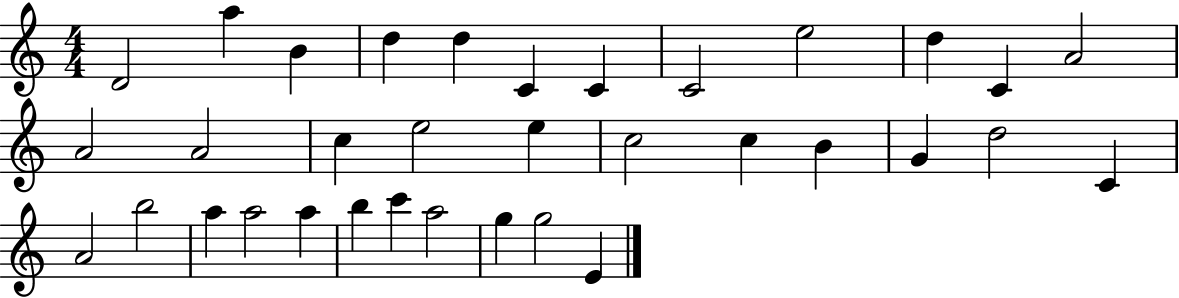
D4/h A5/q B4/q D5/q D5/q C4/q C4/q C4/h E5/h D5/q C4/q A4/h A4/h A4/h C5/q E5/h E5/q C5/h C5/q B4/q G4/q D5/h C4/q A4/h B5/h A5/q A5/h A5/q B5/q C6/q A5/h G5/q G5/h E4/q